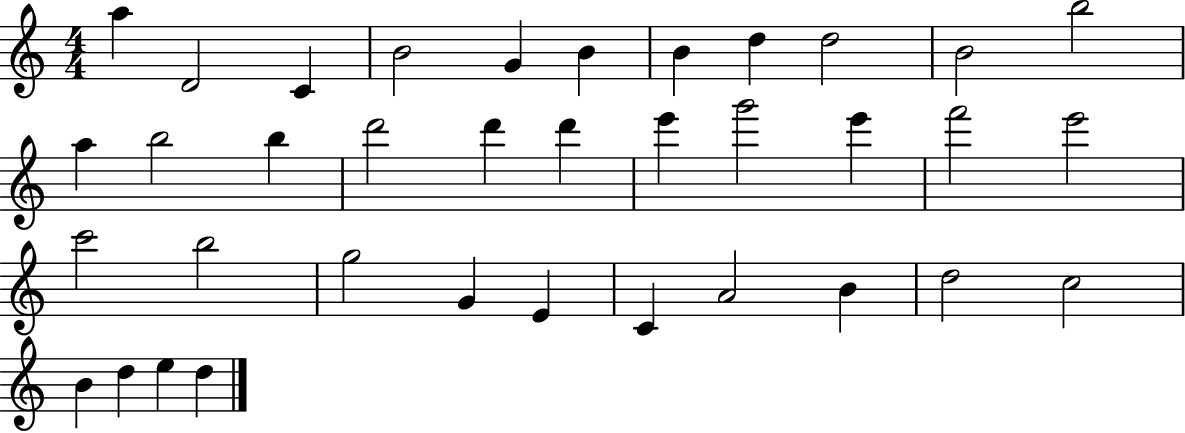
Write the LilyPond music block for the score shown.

{
  \clef treble
  \numericTimeSignature
  \time 4/4
  \key c \major
  a''4 d'2 c'4 | b'2 g'4 b'4 | b'4 d''4 d''2 | b'2 b''2 | \break a''4 b''2 b''4 | d'''2 d'''4 d'''4 | e'''4 g'''2 e'''4 | f'''2 e'''2 | \break c'''2 b''2 | g''2 g'4 e'4 | c'4 a'2 b'4 | d''2 c''2 | \break b'4 d''4 e''4 d''4 | \bar "|."
}